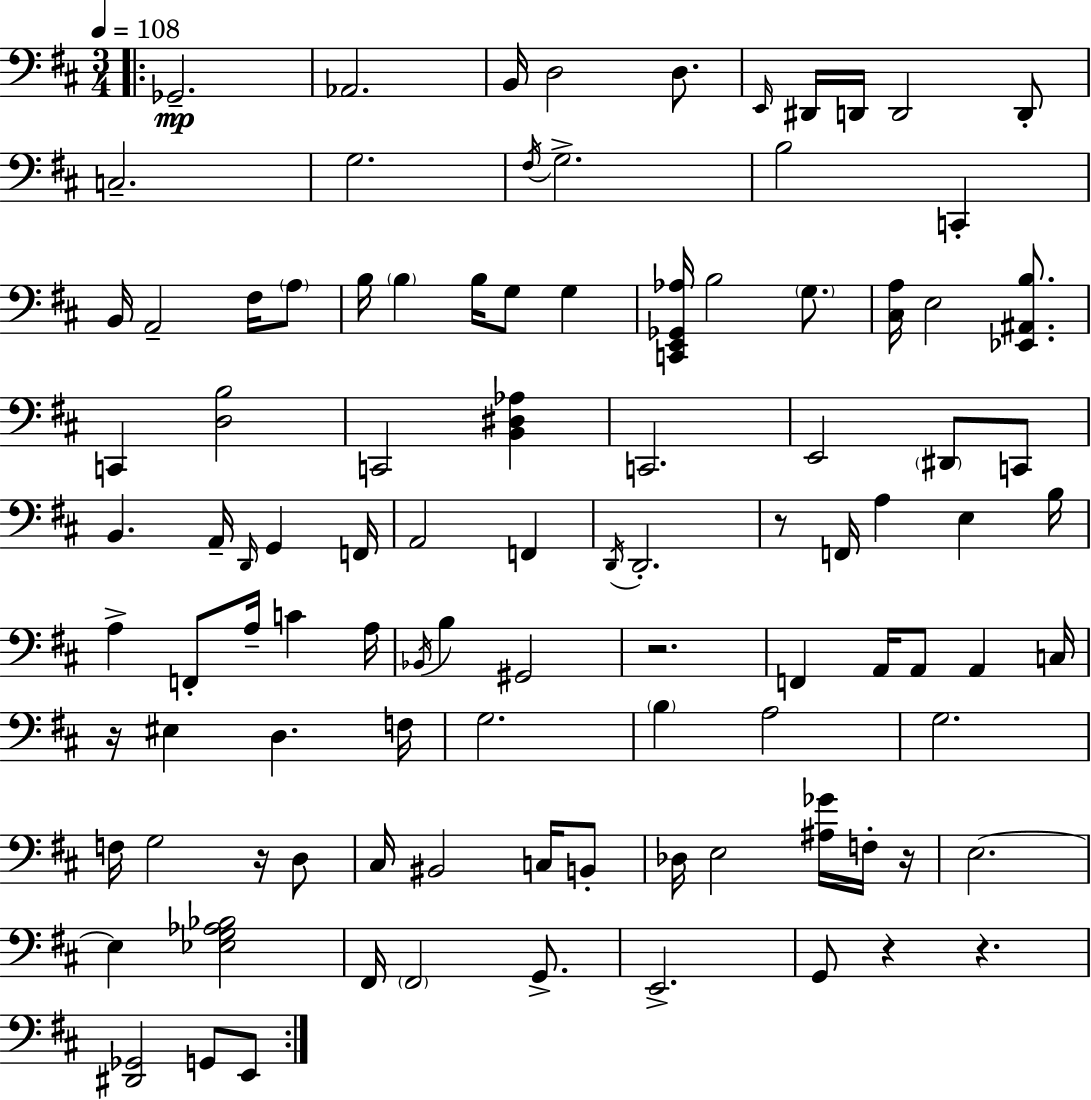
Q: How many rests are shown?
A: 7